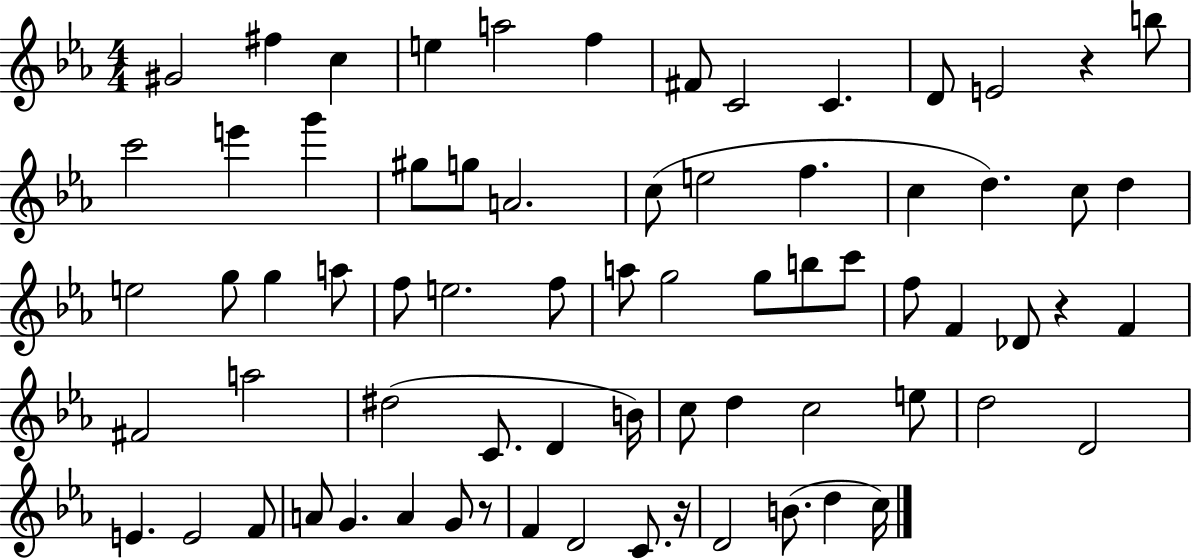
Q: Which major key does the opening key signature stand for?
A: Eb major